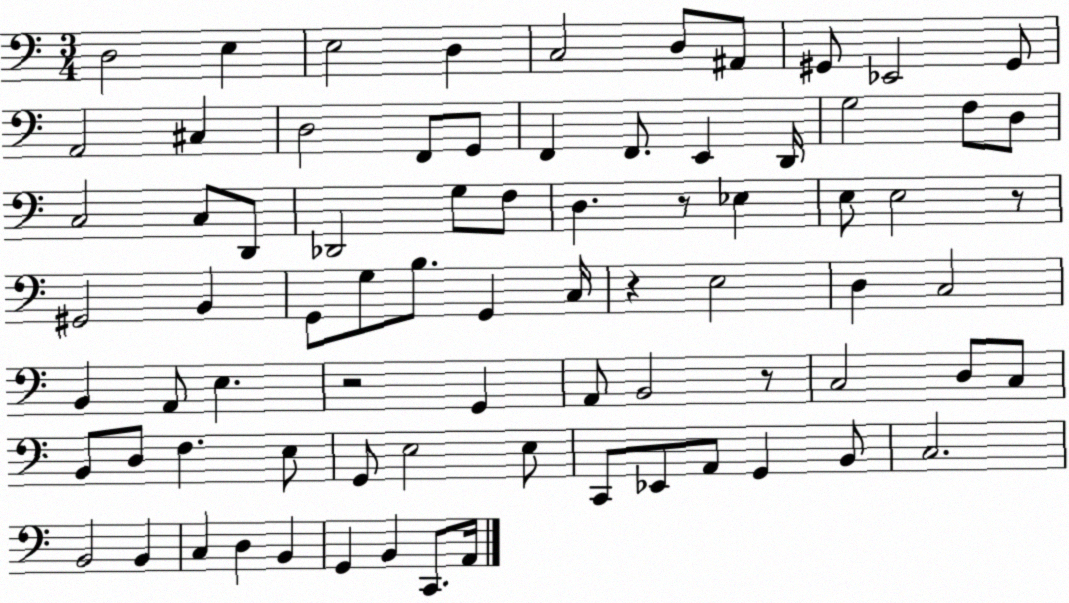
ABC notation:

X:1
T:
M:3/4
L:1/8
K:C clef=bass
D,4 E,2 | E,4 D,2 | C,4 D, ^A,, | ^G,, _E,,4 ^G,, |
A,,4 ^C,2 | D,4 F,, G,, | F,,2 F,,3/2 E,,2 D,,/2 | G,4 F, D, |
C,4 C, D,, | _D,,4 G, F, | D,3 z _E,2 | E, E,4 z |
^G,,4 B,,2 | G,, G, B,3/2 G,,2 C,/2 | z2 E,4 | D,2 C,4 |
B,,2 A,, E,3 | z4 G,,2 | A,, B,,4 z | C,4 D, C, |
B,, D, F,3 E, | G,, E,4 E, | C,, _E,, A,, G,,2 B,, | C,6 |
B,,4 B,,2 | C,2 D,2 B,,2 | G,,2 B,,2 C,,3/2 A,,/2 |]